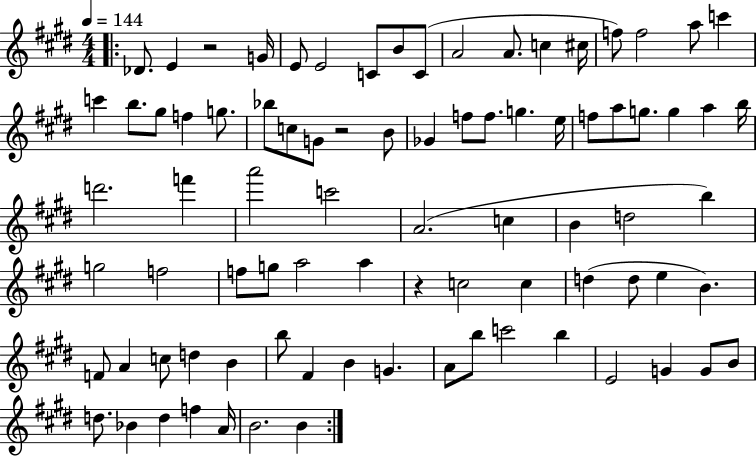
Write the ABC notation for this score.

X:1
T:
M:4/4
L:1/8
Q:1/4=144
K:E
|: _D3/2 E2 z4 =G/2 | E E4 =C B (=C | A4 A3/2 =c2 ^c/2 | =f) =f4 a =c'2 |
=c'2 b3/2 g =f2 =g3/2 | _b =c =G z4 =B | _G2 =f =f3/2 =g3 e/2 | =f a =g3/2 =g2 a2 b/2 |
=d'6 =f'2 | a'4 =c'4 | (A6 =c2 | B2 =d4 b2) |
=g4 =f4 | =f =g a4 a2 | z2 =c4 =c2 | (=d2 =d e2 B3) |
=F A2 =c =d2 B2 | b F2 B2 =G3 | A b =c'4 b2 | E4 =G2 =G B |
=d3/2 _B2 =d2 =f2 A/2 | B6 B2 :|